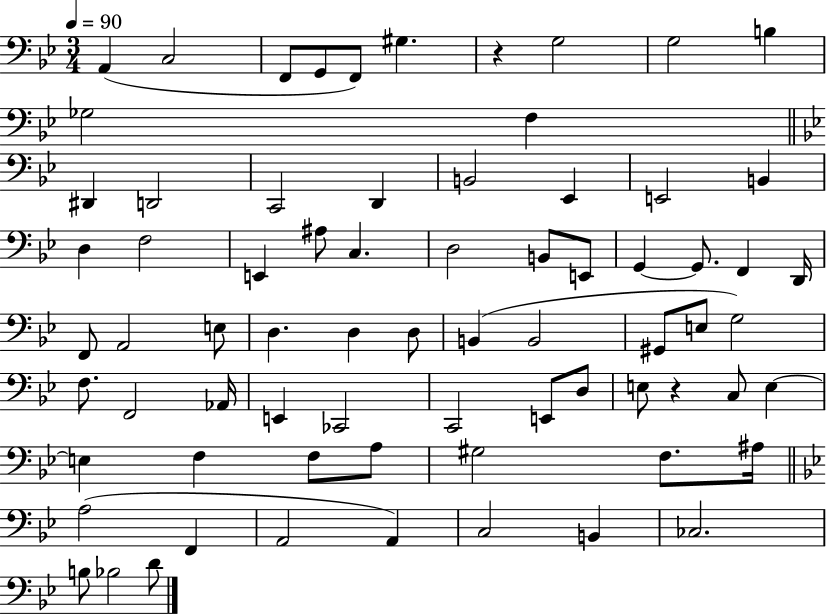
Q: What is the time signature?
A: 3/4